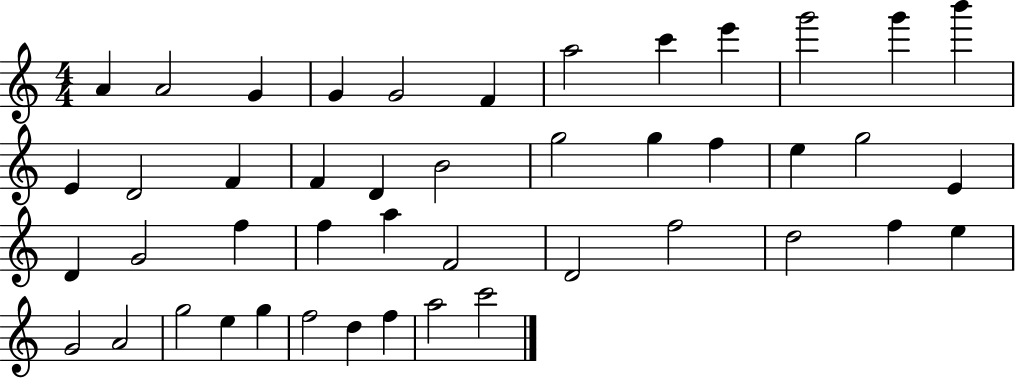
A4/q A4/h G4/q G4/q G4/h F4/q A5/h C6/q E6/q G6/h G6/q B6/q E4/q D4/h F4/q F4/q D4/q B4/h G5/h G5/q F5/q E5/q G5/h E4/q D4/q G4/h F5/q F5/q A5/q F4/h D4/h F5/h D5/h F5/q E5/q G4/h A4/h G5/h E5/q G5/q F5/h D5/q F5/q A5/h C6/h